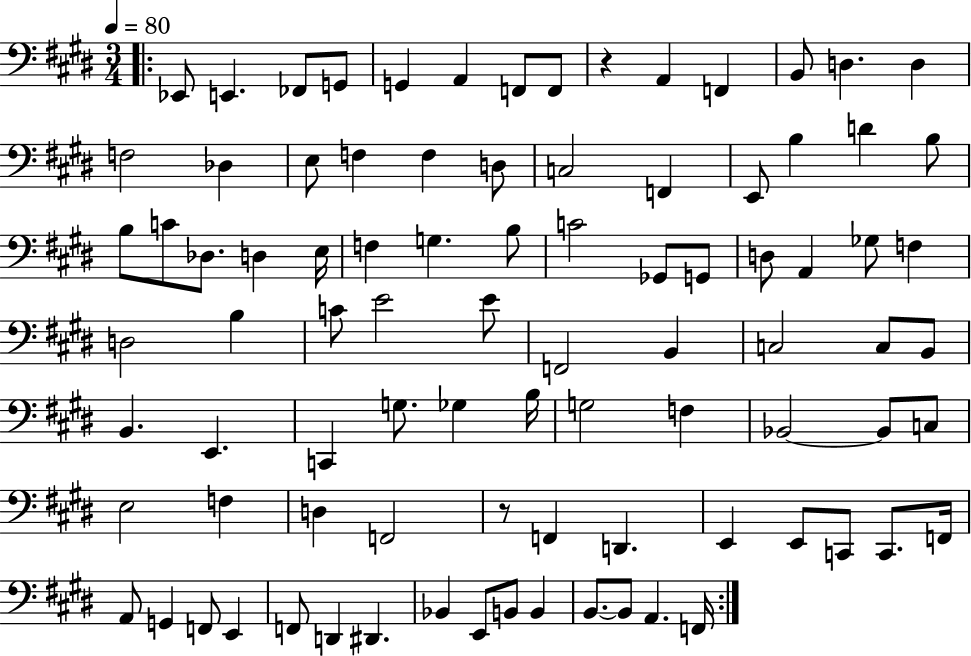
{
  \clef bass
  \numericTimeSignature
  \time 3/4
  \key e \major
  \tempo 4 = 80
  \repeat volta 2 { \bar ".|:" ees,8 e,4. fes,8 g,8 | g,4 a,4 f,8 f,8 | r4 a,4 f,4 | b,8 d4. d4 | \break f2 des4 | e8 f4 f4 d8 | c2 f,4 | e,8 b4 d'4 b8 | \break b8 c'8 des8. d4 e16 | f4 g4. b8 | c'2 ges,8 g,8 | d8 a,4 ges8 f4 | \break d2 b4 | c'8 e'2 e'8 | f,2 b,4 | c2 c8 b,8 | \break b,4. e,4. | c,4 g8. ges4 b16 | g2 f4 | bes,2~ bes,8 c8 | \break e2 f4 | d4 f,2 | r8 f,4 d,4. | e,4 e,8 c,8 c,8. f,16 | \break a,8 g,4 f,8 e,4 | f,8 d,4 dis,4. | bes,4 e,8 b,8 b,4 | b,8.~ b,8 a,4. f,16 | \break }
}